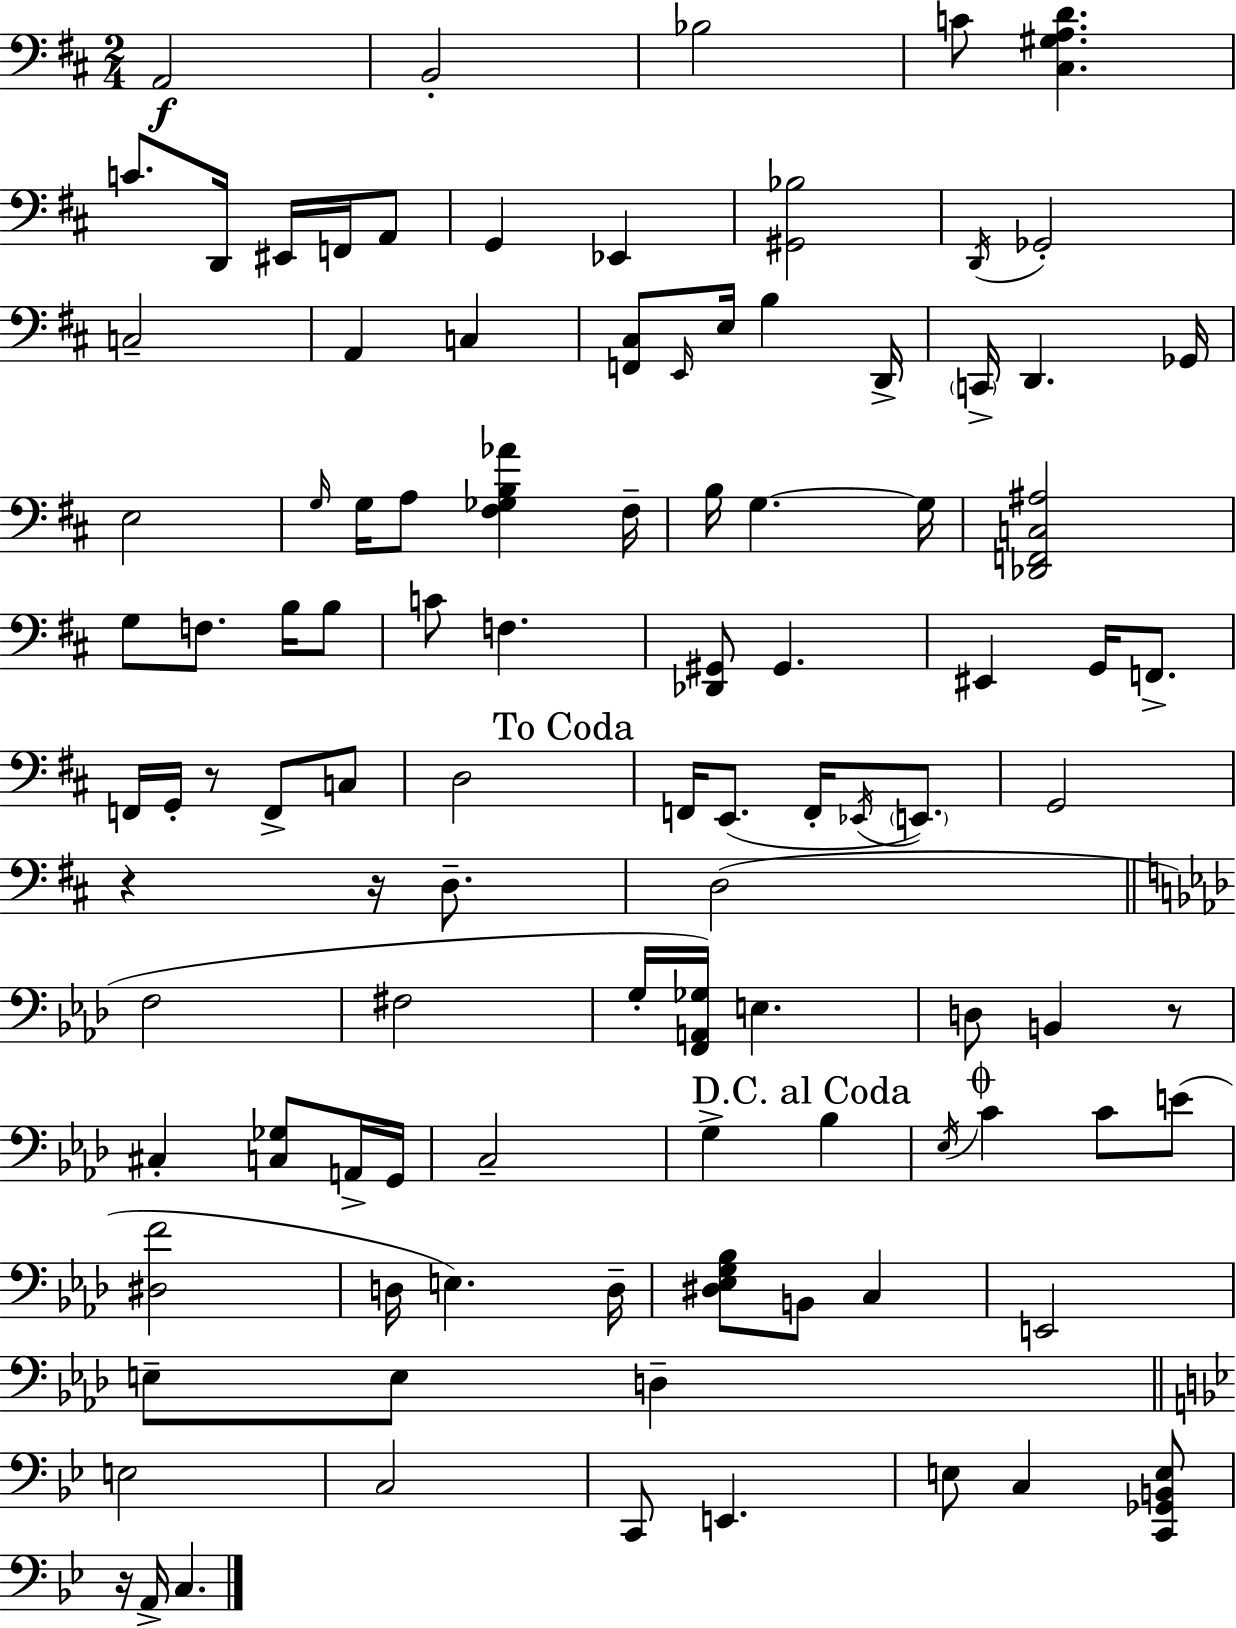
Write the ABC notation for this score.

X:1
T:
M:2/4
L:1/8
K:D clef=bass
!f!A,,4 | .B,,4 | _B,4 | =C [^C,^G,A,D]3 |
=C3/2 D,,/2 ^E,,/2 =F,,/2 A,, | G,,2 _E,,2 | [^G,,_B,]4 | {/D,,/2} ._G,,4 |
!tenuto!=C,4 | A,,2 =C,2 | [=F,,C,] {E,,/2} E,/2 B,2 !accent!D,,/2 | !accent!=C,,/2 D,,3 _G,,/2 |
E,4 | {G,/2} G,/2 A, [F,_G,B,_A]2 !tenuto!F,/2 | B,/2 G,3- G,/2 | [_D,,=F,,=C,^A,]4 |
G, =F,3/2 B,/2 B, | =C =F,3 | [_D,,^G,,] ^G,,3 | ^E,,2 G,,/2 !accent!=F,,3/2 |
=F,,/2 .G,,/2 z !accent!=F,, =C, | D,4 "^To Coda"| =F,,/2 (E,,3/2 .=F,,/2 {/_E,,/2} =E,,3/2) | G,,4 |
z2 z/2 !tenuto!D,3/2 | (D,4 ||
K:Fm clef=bass
F,4 | ^F,4 | .G,/2 [F,,=A,,_G,]/2) =E,3 | =D, =B,,2 z |
.^C,2 [=C,_G,] !accent!=A,,/2 =G,,/2 | !tenuto!C,4 | !accent!G,2 B,2 "^D.C. al Coda"| {/E,/2} !coda!C2 C (=E |
[^D,F]4 | =D,/2 =E,3) !tenuto!=D,/2 | [^D,E,G,B,] =B,, C,2 | =E,,4 |
!tenuto!=E, =E, !tenuto!=D,2 ||
K:Bb clef=bass
=E,4 | C,4 | C,, =E,,3 | =E, C,2 [C,,_G,,=B,,=E,] |
z/2 !accent!A,,/2 C,3 |]